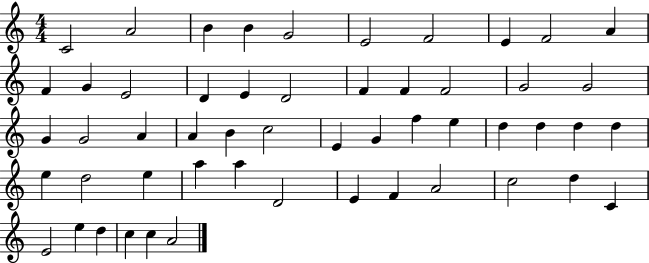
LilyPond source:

{
  \clef treble
  \numericTimeSignature
  \time 4/4
  \key c \major
  c'2 a'2 | b'4 b'4 g'2 | e'2 f'2 | e'4 f'2 a'4 | \break f'4 g'4 e'2 | d'4 e'4 d'2 | f'4 f'4 f'2 | g'2 g'2 | \break g'4 g'2 a'4 | a'4 b'4 c''2 | e'4 g'4 f''4 e''4 | d''4 d''4 d''4 d''4 | \break e''4 d''2 e''4 | a''4 a''4 d'2 | e'4 f'4 a'2 | c''2 d''4 c'4 | \break e'2 e''4 d''4 | c''4 c''4 a'2 | \bar "|."
}